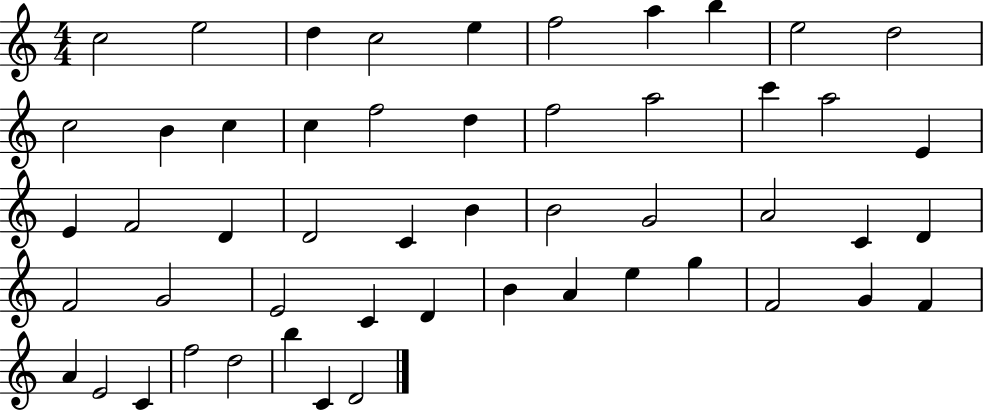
X:1
T:
M:4/4
L:1/8
K:C
c4 e4 | d2 c4 e2 | f4 a2 b2 | e4 d4 |
c4 B2 c2 | c2 f4 d2 | f4 a4 | c'2 a4 E2 |
E2 F4 D2 | D4 C2 B2 | B4 G4 | A4 C2 D2 |
F4 G4 | E4 C2 D2 | B2 A2 e2 g2 | F4 G2 F2 |
A2 E4 C2 | f4 d4 | b2 C2 D4 |]